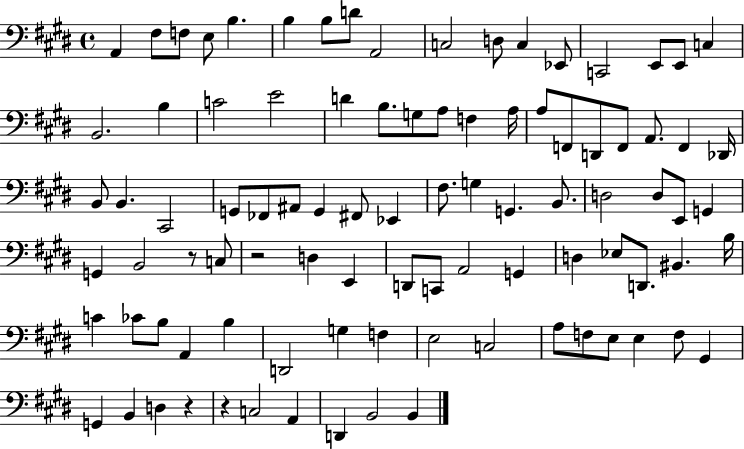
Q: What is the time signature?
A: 4/4